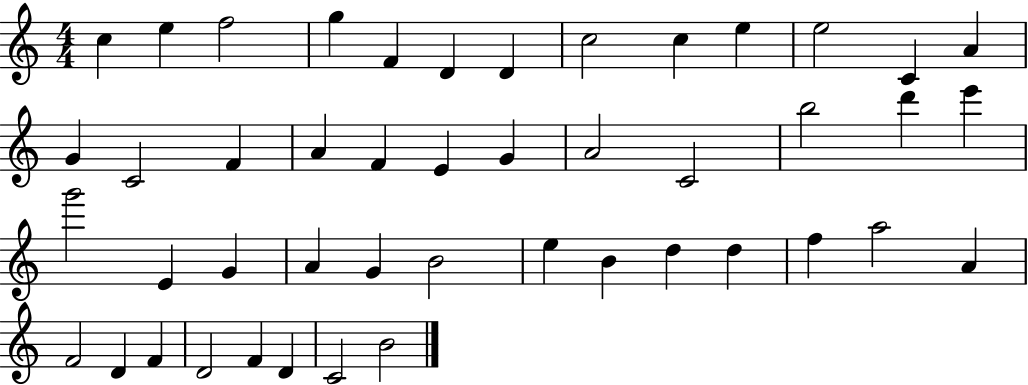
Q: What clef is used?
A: treble